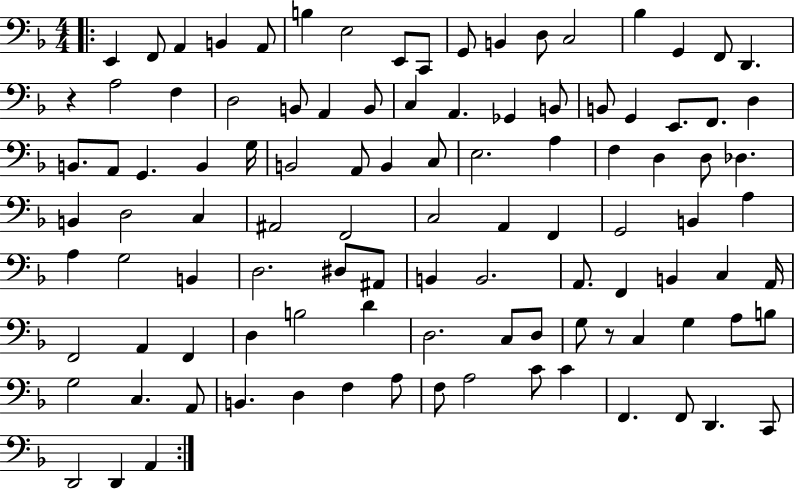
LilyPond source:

{
  \clef bass
  \numericTimeSignature
  \time 4/4
  \key f \major
  \repeat volta 2 { \bar ".|:" e,4 f,8 a,4 b,4 a,8 | b4 e2 e,8 c,8 | g,8 b,4 d8 c2 | bes4 g,4 f,8 d,4. | \break r4 a2 f4 | d2 b,8 a,4 b,8 | c4 a,4. ges,4 b,8 | b,8 g,4 e,8. f,8. d4 | \break b,8. a,8 g,4. b,4 g16 | b,2 a,8 b,4 c8 | e2. a4 | f4 d4 d8 des4. | \break b,4 d2 c4 | ais,2 f,2 | c2 a,4 f,4 | g,2 b,4 a4 | \break a4 g2 b,4 | d2. dis8 ais,8 | b,4 b,2. | a,8. f,4 b,4 c4 a,16 | \break f,2 a,4 f,4 | d4 b2 d'4 | d2. c8 d8 | g8 r8 c4 g4 a8 b8 | \break g2 c4. a,8 | b,4. d4 f4 a8 | f8 a2 c'8 c'4 | f,4. f,8 d,4. c,8 | \break d,2 d,4 a,4 | }
}